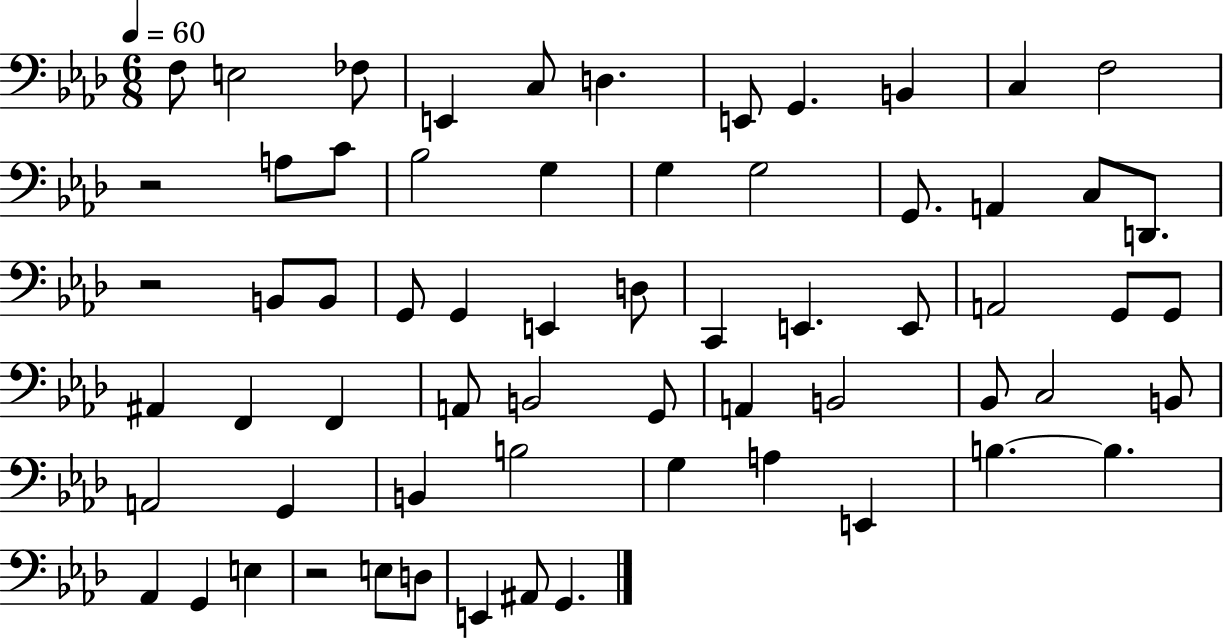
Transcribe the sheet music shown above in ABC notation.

X:1
T:
M:6/8
L:1/8
Q:1/4=60
K:Ab clef=bass
F, =E,4 _F, | =E,,2 C, =D,3 | =E,, G,,3 =B,,2 | C,2 F,4 |
z4 =A, C | B,4 G,2 | G,2 G,4 | G,,3/2 =A,,2 C, =D,,3/2 |
z4 =B,, =B,, | G,, G,,2 =E,,2 =D, | C,,2 =E,,3 =E,, | =A,,4 G,, G,, |
^A,,2 F,,2 F,,2 | =A,, =B,,4 G,, | =A,,2 =B,,4 | B,, C,4 =B,, |
=A,,4 G,,2 | =B,,2 =B,4 | G,2 =A,2 =E,,2 | =B,3- =B,3 |
A,,2 G,,2 =E,2 | z4 =E, =D, | =E,,2 ^A,, G,,3 |]